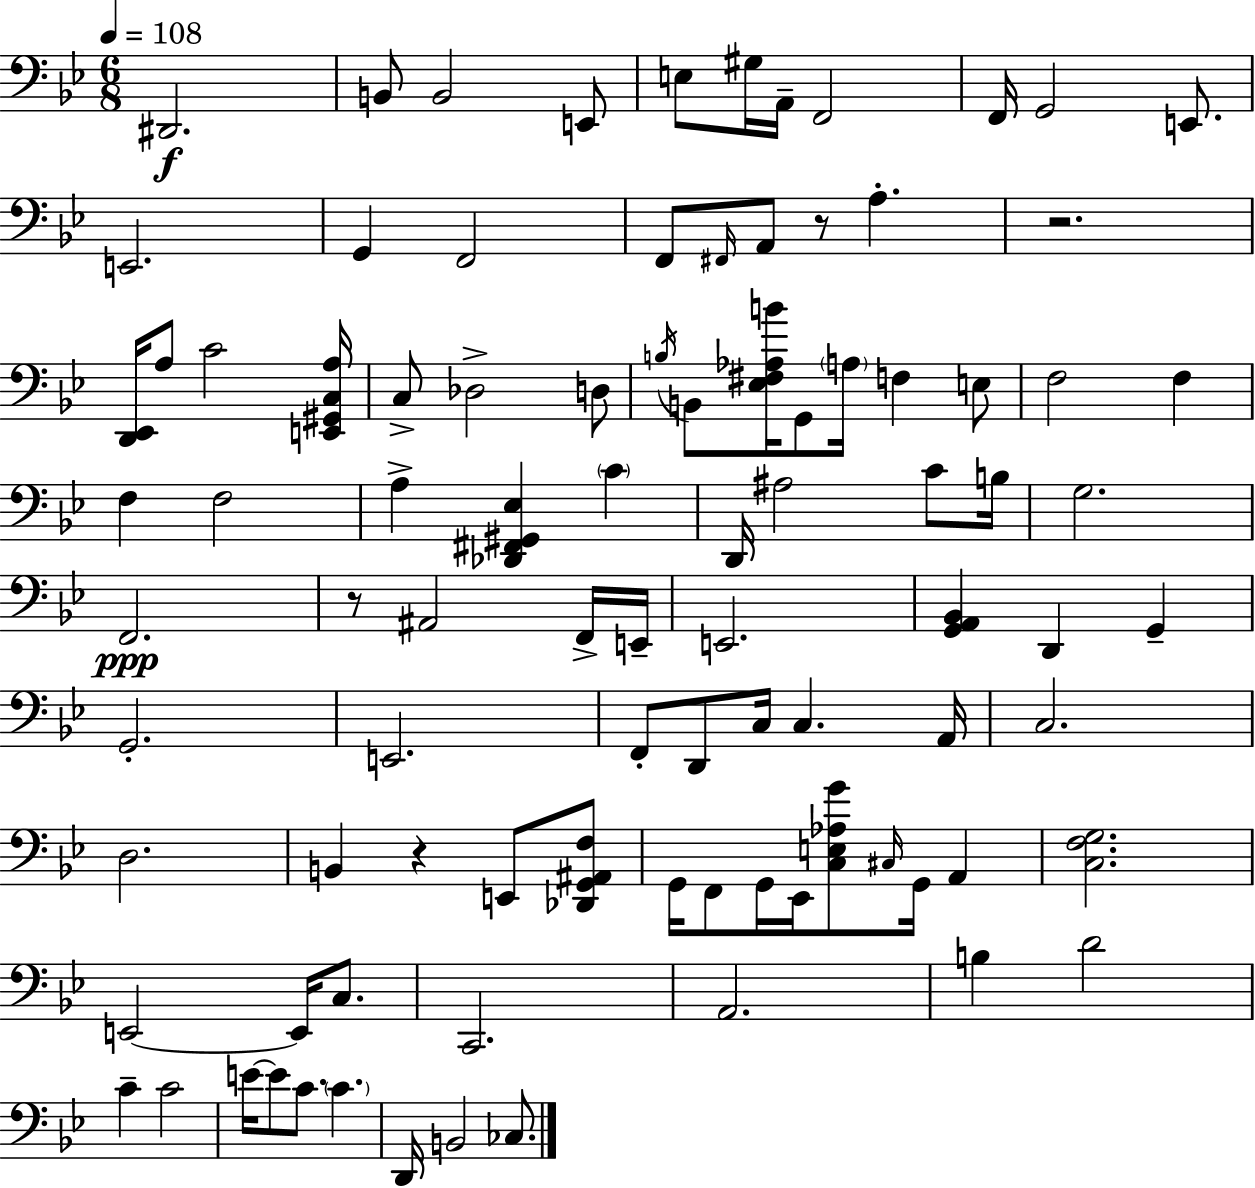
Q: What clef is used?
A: bass